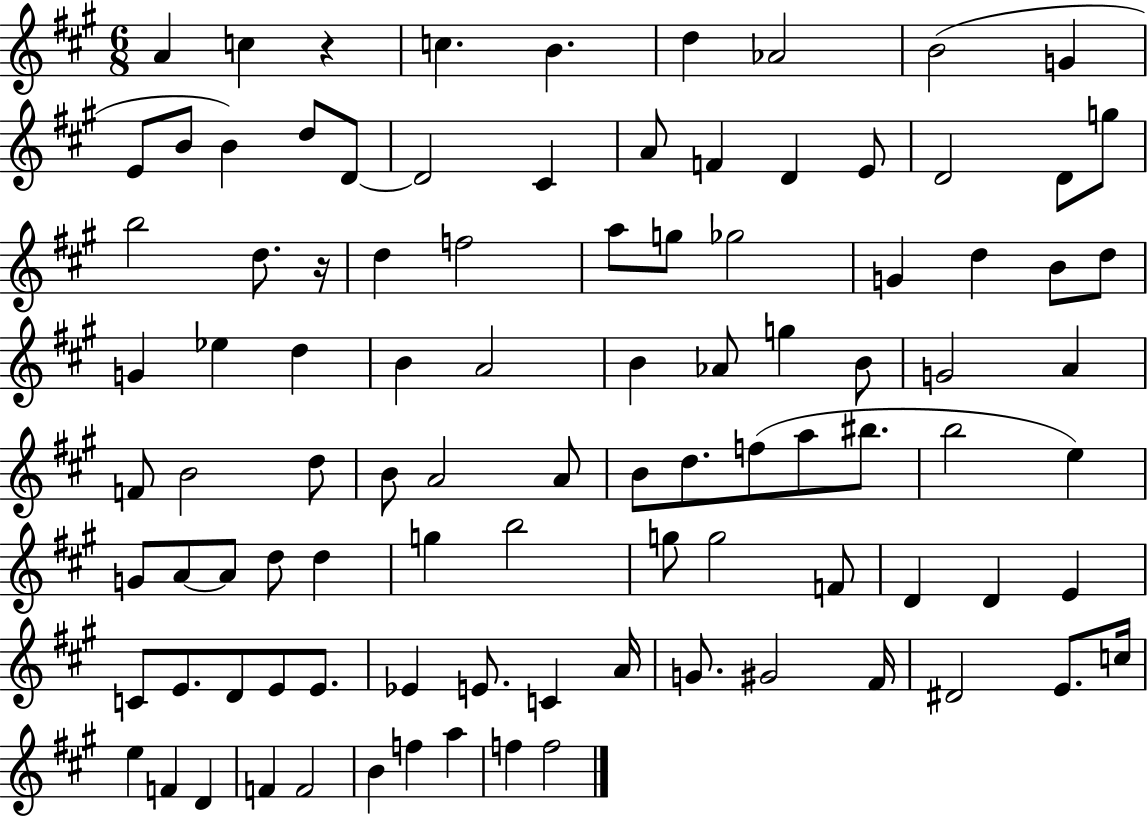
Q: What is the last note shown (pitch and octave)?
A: F5